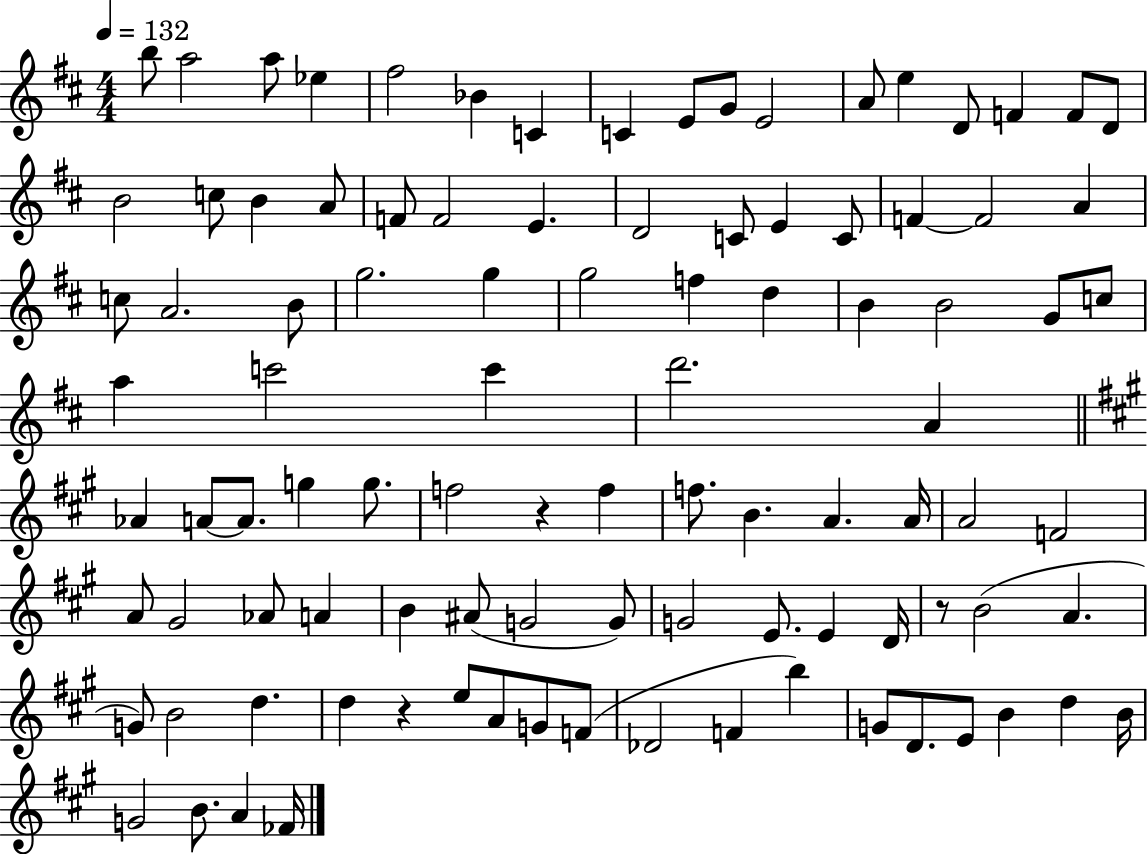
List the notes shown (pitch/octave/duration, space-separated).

B5/e A5/h A5/e Eb5/q F#5/h Bb4/q C4/q C4/q E4/e G4/e E4/h A4/e E5/q D4/e F4/q F4/e D4/e B4/h C5/e B4/q A4/e F4/e F4/h E4/q. D4/h C4/e E4/q C4/e F4/q F4/h A4/q C5/e A4/h. B4/e G5/h. G5/q G5/h F5/q D5/q B4/q B4/h G4/e C5/e A5/q C6/h C6/q D6/h. A4/q Ab4/q A4/e A4/e. G5/q G5/e. F5/h R/q F5/q F5/e. B4/q. A4/q. A4/s A4/h F4/h A4/e G#4/h Ab4/e A4/q B4/q A#4/e G4/h G4/e G4/h E4/e. E4/q D4/s R/e B4/h A4/q. G4/e B4/h D5/q. D5/q R/q E5/e A4/e G4/e F4/e Db4/h F4/q B5/q G4/e D4/e. E4/e B4/q D5/q B4/s G4/h B4/e. A4/q Fb4/s